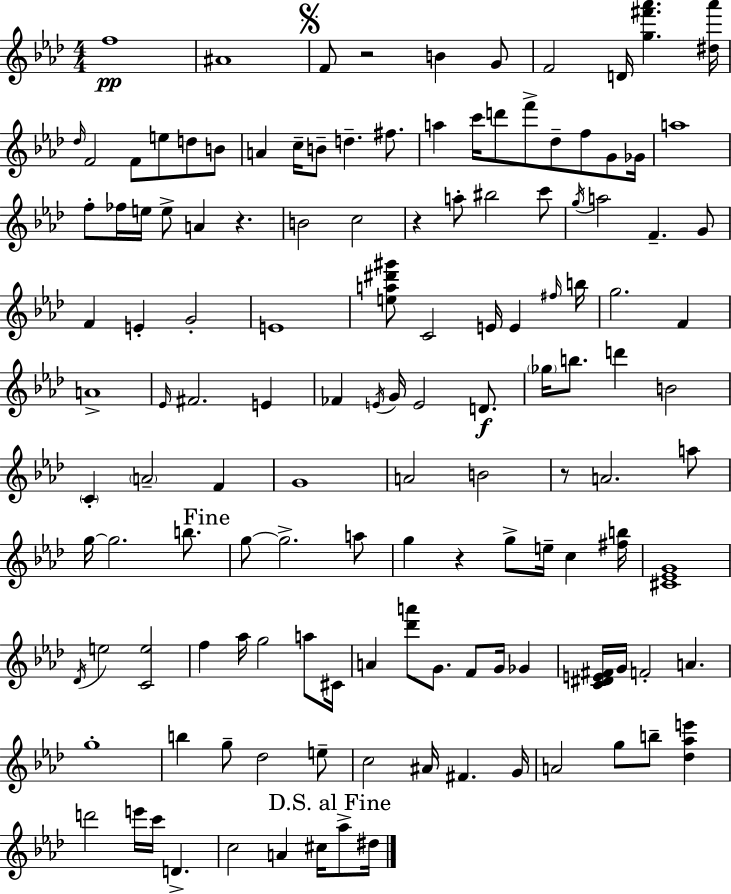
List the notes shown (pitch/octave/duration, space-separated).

F5/w A#4/w F4/e R/h B4/q G4/e F4/h D4/s [G5,F#6,Ab6]/q. [D#5,Ab6]/s {Db5/s} F4/h F4/e E5/e D5/e B4/e A4/q C5/s B4/e D5/q. F#5/e. A5/q C6/s D6/e F6/e Db5/e F5/e G4/e Gb4/s A5/w F5/e Fb5/s E5/s E5/e A4/q R/q. B4/h C5/h R/q A5/e B#5/h C6/e {G5/s} A5/h F4/q. G4/e F4/q E4/q G4/h E4/w [E5,A5,D#6,G#6]/e C4/h E4/s E4/q {F#5/s} B5/s G5/h. F4/q A4/w {Eb4/s} F#4/h. E4/q Fb4/q {E4/s} G4/s E4/h D4/e. Gb5/s B5/e. D6/q B4/h C4/q A4/h F4/q G4/w A4/h B4/h R/e A4/h. A5/e G5/s G5/h. B5/e. G5/e G5/h. A5/e G5/q R/q G5/e E5/s C5/q [F#5,B5]/s [C#4,Eb4,G4]/w {Db4/s} E5/h [C4,E5]/h F5/q Ab5/s G5/h A5/e C#4/s A4/q [Db6,A6]/e G4/e. F4/e G4/s Gb4/q [C4,D#4,E4,F#4]/s G4/s F4/h A4/q. G5/w B5/q G5/e Db5/h E5/e C5/h A#4/s F#4/q. G4/s A4/h G5/e B5/e [Db5,Ab5,E6]/q D6/h E6/s C6/s D4/q. C5/h A4/q C#5/s Ab5/e D#5/s